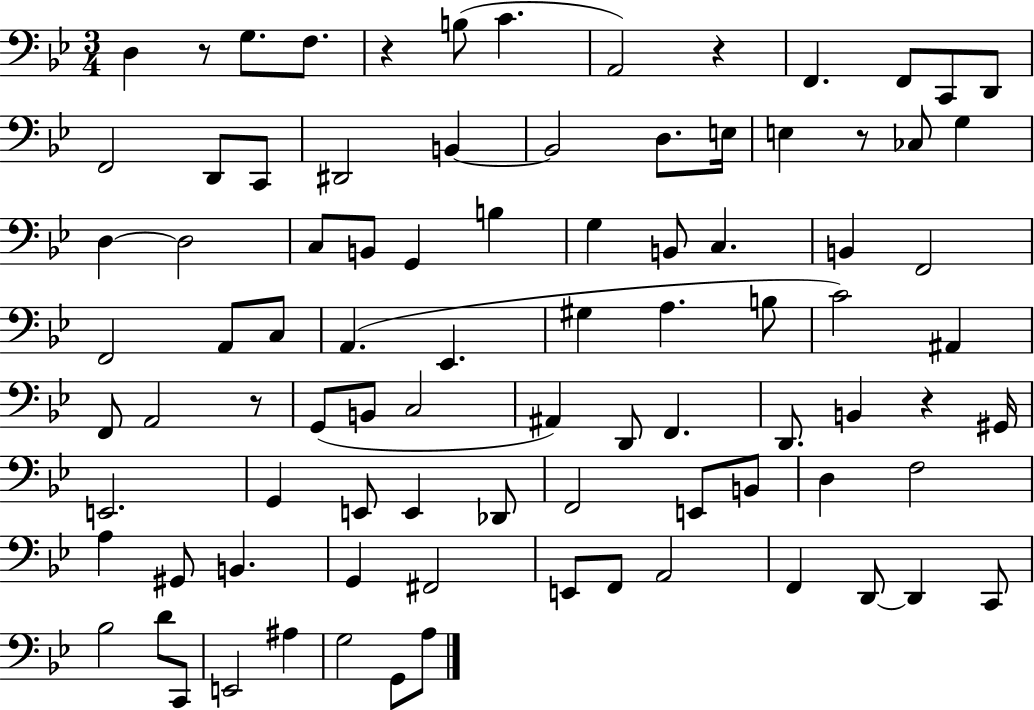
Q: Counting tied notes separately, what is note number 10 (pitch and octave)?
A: D2